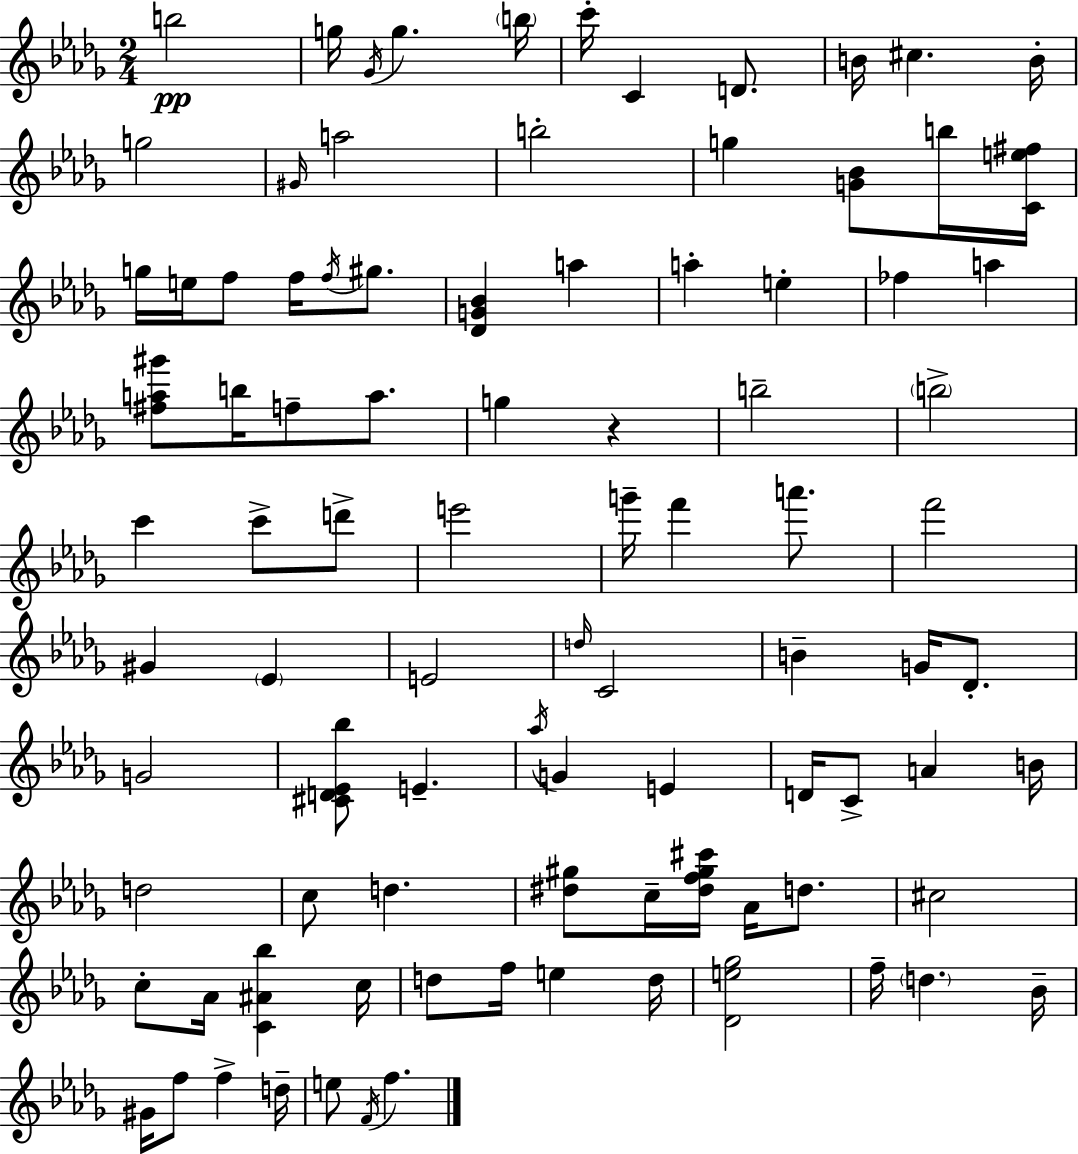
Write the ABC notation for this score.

X:1
T:
M:2/4
L:1/8
K:Bbm
!pp!=b4 | =g/2 {/_G/2} =g3 =b/2 | .c'/2 C2 =D3/2 | =B/2 ^c3 .=B/2 |
=g4 | {^G/2} =a4 | .=b4 | =g2 [=GB] =b/2 [C=e^f]/2 |
=g/2 =e/2 f f/2 {/f/2} ^g3/2 | [D=GB]2 =a2 | .=a2 .=e2 | _f2 =a2 |
[^f=a^g'] =b/2 !tenuto!=f =a3/2 | =g2 z2 | !tenuto!=b4 | !accent!=b4 |
c'2 !accent!c' !accent!=d' | =e'4 | !tenuto!=g'/2 f'2 =a'3/2 | f'4 |
^G2 E2 | =E4 | {=d/2} C4 | !tenuto!=B2 =G/2 .D3/2 |
=G4 | [^C=DEb] !tenuto!=E3 | {/a/2} =G2 =E2 | =D/2 !accent!C =A2 =B/2 |
=d4 | c =d3 | [^d^g] !tenuto!c/2 [^df^g^c']/2 A/2 =d3/2 | ^c4 |
.c A/2 [C^Ab]2 c/2 | =d f/2 =e2 =d/2 | [D=eg]4 | !tenuto!f/2 =d3 !tenuto!B/2 |
^G/2 f !accent!f2 !tenuto!=d/2 | =e {/F/2} f3 |]